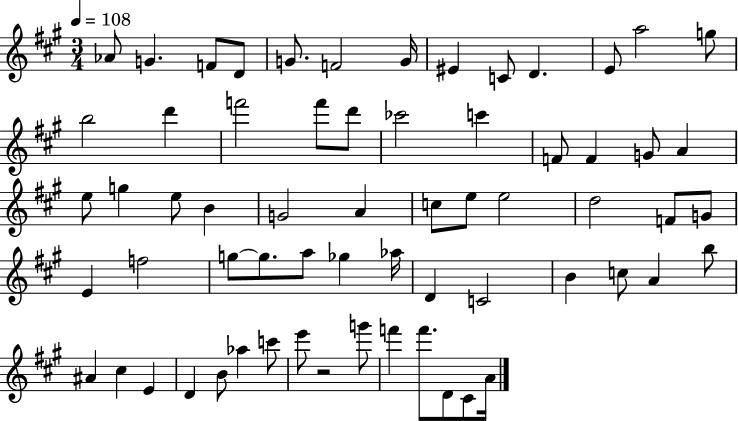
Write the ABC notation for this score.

X:1
T:
M:3/4
L:1/8
Q:1/4=108
K:A
_A =G3 =F D | =G3/2 =F4 =G/2 | ^E2 =C D3 | E a4 =g |
b4 d'2 | =f'4 =f' d' | _c'4 =c'2 | =F =F2 =G A2 |
e =g2 e B2 | =G4 A2 | =c e e4 | d4 =F =G |
E2 =f4 | =g- =g3/2 a _g2 _a/2 | D2 =C4 | B2 =c A2 b |
^A2 c2 E2 | D2 B _a2 =c' | e' z4 =g' | =f'2 =f'3/2 D C A/2 |]